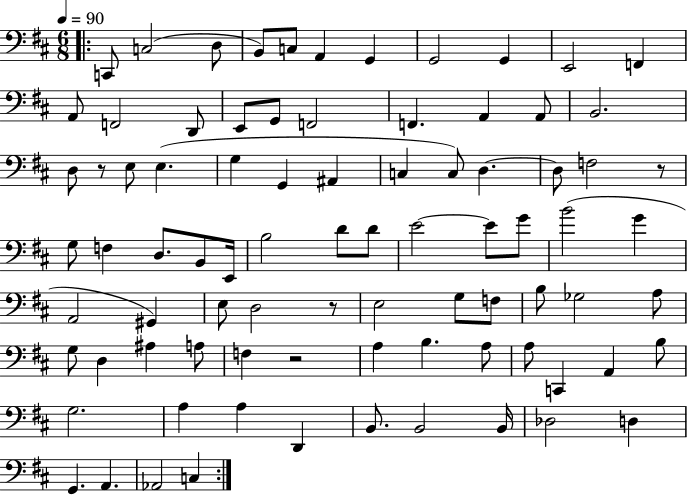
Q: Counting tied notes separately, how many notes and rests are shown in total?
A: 84